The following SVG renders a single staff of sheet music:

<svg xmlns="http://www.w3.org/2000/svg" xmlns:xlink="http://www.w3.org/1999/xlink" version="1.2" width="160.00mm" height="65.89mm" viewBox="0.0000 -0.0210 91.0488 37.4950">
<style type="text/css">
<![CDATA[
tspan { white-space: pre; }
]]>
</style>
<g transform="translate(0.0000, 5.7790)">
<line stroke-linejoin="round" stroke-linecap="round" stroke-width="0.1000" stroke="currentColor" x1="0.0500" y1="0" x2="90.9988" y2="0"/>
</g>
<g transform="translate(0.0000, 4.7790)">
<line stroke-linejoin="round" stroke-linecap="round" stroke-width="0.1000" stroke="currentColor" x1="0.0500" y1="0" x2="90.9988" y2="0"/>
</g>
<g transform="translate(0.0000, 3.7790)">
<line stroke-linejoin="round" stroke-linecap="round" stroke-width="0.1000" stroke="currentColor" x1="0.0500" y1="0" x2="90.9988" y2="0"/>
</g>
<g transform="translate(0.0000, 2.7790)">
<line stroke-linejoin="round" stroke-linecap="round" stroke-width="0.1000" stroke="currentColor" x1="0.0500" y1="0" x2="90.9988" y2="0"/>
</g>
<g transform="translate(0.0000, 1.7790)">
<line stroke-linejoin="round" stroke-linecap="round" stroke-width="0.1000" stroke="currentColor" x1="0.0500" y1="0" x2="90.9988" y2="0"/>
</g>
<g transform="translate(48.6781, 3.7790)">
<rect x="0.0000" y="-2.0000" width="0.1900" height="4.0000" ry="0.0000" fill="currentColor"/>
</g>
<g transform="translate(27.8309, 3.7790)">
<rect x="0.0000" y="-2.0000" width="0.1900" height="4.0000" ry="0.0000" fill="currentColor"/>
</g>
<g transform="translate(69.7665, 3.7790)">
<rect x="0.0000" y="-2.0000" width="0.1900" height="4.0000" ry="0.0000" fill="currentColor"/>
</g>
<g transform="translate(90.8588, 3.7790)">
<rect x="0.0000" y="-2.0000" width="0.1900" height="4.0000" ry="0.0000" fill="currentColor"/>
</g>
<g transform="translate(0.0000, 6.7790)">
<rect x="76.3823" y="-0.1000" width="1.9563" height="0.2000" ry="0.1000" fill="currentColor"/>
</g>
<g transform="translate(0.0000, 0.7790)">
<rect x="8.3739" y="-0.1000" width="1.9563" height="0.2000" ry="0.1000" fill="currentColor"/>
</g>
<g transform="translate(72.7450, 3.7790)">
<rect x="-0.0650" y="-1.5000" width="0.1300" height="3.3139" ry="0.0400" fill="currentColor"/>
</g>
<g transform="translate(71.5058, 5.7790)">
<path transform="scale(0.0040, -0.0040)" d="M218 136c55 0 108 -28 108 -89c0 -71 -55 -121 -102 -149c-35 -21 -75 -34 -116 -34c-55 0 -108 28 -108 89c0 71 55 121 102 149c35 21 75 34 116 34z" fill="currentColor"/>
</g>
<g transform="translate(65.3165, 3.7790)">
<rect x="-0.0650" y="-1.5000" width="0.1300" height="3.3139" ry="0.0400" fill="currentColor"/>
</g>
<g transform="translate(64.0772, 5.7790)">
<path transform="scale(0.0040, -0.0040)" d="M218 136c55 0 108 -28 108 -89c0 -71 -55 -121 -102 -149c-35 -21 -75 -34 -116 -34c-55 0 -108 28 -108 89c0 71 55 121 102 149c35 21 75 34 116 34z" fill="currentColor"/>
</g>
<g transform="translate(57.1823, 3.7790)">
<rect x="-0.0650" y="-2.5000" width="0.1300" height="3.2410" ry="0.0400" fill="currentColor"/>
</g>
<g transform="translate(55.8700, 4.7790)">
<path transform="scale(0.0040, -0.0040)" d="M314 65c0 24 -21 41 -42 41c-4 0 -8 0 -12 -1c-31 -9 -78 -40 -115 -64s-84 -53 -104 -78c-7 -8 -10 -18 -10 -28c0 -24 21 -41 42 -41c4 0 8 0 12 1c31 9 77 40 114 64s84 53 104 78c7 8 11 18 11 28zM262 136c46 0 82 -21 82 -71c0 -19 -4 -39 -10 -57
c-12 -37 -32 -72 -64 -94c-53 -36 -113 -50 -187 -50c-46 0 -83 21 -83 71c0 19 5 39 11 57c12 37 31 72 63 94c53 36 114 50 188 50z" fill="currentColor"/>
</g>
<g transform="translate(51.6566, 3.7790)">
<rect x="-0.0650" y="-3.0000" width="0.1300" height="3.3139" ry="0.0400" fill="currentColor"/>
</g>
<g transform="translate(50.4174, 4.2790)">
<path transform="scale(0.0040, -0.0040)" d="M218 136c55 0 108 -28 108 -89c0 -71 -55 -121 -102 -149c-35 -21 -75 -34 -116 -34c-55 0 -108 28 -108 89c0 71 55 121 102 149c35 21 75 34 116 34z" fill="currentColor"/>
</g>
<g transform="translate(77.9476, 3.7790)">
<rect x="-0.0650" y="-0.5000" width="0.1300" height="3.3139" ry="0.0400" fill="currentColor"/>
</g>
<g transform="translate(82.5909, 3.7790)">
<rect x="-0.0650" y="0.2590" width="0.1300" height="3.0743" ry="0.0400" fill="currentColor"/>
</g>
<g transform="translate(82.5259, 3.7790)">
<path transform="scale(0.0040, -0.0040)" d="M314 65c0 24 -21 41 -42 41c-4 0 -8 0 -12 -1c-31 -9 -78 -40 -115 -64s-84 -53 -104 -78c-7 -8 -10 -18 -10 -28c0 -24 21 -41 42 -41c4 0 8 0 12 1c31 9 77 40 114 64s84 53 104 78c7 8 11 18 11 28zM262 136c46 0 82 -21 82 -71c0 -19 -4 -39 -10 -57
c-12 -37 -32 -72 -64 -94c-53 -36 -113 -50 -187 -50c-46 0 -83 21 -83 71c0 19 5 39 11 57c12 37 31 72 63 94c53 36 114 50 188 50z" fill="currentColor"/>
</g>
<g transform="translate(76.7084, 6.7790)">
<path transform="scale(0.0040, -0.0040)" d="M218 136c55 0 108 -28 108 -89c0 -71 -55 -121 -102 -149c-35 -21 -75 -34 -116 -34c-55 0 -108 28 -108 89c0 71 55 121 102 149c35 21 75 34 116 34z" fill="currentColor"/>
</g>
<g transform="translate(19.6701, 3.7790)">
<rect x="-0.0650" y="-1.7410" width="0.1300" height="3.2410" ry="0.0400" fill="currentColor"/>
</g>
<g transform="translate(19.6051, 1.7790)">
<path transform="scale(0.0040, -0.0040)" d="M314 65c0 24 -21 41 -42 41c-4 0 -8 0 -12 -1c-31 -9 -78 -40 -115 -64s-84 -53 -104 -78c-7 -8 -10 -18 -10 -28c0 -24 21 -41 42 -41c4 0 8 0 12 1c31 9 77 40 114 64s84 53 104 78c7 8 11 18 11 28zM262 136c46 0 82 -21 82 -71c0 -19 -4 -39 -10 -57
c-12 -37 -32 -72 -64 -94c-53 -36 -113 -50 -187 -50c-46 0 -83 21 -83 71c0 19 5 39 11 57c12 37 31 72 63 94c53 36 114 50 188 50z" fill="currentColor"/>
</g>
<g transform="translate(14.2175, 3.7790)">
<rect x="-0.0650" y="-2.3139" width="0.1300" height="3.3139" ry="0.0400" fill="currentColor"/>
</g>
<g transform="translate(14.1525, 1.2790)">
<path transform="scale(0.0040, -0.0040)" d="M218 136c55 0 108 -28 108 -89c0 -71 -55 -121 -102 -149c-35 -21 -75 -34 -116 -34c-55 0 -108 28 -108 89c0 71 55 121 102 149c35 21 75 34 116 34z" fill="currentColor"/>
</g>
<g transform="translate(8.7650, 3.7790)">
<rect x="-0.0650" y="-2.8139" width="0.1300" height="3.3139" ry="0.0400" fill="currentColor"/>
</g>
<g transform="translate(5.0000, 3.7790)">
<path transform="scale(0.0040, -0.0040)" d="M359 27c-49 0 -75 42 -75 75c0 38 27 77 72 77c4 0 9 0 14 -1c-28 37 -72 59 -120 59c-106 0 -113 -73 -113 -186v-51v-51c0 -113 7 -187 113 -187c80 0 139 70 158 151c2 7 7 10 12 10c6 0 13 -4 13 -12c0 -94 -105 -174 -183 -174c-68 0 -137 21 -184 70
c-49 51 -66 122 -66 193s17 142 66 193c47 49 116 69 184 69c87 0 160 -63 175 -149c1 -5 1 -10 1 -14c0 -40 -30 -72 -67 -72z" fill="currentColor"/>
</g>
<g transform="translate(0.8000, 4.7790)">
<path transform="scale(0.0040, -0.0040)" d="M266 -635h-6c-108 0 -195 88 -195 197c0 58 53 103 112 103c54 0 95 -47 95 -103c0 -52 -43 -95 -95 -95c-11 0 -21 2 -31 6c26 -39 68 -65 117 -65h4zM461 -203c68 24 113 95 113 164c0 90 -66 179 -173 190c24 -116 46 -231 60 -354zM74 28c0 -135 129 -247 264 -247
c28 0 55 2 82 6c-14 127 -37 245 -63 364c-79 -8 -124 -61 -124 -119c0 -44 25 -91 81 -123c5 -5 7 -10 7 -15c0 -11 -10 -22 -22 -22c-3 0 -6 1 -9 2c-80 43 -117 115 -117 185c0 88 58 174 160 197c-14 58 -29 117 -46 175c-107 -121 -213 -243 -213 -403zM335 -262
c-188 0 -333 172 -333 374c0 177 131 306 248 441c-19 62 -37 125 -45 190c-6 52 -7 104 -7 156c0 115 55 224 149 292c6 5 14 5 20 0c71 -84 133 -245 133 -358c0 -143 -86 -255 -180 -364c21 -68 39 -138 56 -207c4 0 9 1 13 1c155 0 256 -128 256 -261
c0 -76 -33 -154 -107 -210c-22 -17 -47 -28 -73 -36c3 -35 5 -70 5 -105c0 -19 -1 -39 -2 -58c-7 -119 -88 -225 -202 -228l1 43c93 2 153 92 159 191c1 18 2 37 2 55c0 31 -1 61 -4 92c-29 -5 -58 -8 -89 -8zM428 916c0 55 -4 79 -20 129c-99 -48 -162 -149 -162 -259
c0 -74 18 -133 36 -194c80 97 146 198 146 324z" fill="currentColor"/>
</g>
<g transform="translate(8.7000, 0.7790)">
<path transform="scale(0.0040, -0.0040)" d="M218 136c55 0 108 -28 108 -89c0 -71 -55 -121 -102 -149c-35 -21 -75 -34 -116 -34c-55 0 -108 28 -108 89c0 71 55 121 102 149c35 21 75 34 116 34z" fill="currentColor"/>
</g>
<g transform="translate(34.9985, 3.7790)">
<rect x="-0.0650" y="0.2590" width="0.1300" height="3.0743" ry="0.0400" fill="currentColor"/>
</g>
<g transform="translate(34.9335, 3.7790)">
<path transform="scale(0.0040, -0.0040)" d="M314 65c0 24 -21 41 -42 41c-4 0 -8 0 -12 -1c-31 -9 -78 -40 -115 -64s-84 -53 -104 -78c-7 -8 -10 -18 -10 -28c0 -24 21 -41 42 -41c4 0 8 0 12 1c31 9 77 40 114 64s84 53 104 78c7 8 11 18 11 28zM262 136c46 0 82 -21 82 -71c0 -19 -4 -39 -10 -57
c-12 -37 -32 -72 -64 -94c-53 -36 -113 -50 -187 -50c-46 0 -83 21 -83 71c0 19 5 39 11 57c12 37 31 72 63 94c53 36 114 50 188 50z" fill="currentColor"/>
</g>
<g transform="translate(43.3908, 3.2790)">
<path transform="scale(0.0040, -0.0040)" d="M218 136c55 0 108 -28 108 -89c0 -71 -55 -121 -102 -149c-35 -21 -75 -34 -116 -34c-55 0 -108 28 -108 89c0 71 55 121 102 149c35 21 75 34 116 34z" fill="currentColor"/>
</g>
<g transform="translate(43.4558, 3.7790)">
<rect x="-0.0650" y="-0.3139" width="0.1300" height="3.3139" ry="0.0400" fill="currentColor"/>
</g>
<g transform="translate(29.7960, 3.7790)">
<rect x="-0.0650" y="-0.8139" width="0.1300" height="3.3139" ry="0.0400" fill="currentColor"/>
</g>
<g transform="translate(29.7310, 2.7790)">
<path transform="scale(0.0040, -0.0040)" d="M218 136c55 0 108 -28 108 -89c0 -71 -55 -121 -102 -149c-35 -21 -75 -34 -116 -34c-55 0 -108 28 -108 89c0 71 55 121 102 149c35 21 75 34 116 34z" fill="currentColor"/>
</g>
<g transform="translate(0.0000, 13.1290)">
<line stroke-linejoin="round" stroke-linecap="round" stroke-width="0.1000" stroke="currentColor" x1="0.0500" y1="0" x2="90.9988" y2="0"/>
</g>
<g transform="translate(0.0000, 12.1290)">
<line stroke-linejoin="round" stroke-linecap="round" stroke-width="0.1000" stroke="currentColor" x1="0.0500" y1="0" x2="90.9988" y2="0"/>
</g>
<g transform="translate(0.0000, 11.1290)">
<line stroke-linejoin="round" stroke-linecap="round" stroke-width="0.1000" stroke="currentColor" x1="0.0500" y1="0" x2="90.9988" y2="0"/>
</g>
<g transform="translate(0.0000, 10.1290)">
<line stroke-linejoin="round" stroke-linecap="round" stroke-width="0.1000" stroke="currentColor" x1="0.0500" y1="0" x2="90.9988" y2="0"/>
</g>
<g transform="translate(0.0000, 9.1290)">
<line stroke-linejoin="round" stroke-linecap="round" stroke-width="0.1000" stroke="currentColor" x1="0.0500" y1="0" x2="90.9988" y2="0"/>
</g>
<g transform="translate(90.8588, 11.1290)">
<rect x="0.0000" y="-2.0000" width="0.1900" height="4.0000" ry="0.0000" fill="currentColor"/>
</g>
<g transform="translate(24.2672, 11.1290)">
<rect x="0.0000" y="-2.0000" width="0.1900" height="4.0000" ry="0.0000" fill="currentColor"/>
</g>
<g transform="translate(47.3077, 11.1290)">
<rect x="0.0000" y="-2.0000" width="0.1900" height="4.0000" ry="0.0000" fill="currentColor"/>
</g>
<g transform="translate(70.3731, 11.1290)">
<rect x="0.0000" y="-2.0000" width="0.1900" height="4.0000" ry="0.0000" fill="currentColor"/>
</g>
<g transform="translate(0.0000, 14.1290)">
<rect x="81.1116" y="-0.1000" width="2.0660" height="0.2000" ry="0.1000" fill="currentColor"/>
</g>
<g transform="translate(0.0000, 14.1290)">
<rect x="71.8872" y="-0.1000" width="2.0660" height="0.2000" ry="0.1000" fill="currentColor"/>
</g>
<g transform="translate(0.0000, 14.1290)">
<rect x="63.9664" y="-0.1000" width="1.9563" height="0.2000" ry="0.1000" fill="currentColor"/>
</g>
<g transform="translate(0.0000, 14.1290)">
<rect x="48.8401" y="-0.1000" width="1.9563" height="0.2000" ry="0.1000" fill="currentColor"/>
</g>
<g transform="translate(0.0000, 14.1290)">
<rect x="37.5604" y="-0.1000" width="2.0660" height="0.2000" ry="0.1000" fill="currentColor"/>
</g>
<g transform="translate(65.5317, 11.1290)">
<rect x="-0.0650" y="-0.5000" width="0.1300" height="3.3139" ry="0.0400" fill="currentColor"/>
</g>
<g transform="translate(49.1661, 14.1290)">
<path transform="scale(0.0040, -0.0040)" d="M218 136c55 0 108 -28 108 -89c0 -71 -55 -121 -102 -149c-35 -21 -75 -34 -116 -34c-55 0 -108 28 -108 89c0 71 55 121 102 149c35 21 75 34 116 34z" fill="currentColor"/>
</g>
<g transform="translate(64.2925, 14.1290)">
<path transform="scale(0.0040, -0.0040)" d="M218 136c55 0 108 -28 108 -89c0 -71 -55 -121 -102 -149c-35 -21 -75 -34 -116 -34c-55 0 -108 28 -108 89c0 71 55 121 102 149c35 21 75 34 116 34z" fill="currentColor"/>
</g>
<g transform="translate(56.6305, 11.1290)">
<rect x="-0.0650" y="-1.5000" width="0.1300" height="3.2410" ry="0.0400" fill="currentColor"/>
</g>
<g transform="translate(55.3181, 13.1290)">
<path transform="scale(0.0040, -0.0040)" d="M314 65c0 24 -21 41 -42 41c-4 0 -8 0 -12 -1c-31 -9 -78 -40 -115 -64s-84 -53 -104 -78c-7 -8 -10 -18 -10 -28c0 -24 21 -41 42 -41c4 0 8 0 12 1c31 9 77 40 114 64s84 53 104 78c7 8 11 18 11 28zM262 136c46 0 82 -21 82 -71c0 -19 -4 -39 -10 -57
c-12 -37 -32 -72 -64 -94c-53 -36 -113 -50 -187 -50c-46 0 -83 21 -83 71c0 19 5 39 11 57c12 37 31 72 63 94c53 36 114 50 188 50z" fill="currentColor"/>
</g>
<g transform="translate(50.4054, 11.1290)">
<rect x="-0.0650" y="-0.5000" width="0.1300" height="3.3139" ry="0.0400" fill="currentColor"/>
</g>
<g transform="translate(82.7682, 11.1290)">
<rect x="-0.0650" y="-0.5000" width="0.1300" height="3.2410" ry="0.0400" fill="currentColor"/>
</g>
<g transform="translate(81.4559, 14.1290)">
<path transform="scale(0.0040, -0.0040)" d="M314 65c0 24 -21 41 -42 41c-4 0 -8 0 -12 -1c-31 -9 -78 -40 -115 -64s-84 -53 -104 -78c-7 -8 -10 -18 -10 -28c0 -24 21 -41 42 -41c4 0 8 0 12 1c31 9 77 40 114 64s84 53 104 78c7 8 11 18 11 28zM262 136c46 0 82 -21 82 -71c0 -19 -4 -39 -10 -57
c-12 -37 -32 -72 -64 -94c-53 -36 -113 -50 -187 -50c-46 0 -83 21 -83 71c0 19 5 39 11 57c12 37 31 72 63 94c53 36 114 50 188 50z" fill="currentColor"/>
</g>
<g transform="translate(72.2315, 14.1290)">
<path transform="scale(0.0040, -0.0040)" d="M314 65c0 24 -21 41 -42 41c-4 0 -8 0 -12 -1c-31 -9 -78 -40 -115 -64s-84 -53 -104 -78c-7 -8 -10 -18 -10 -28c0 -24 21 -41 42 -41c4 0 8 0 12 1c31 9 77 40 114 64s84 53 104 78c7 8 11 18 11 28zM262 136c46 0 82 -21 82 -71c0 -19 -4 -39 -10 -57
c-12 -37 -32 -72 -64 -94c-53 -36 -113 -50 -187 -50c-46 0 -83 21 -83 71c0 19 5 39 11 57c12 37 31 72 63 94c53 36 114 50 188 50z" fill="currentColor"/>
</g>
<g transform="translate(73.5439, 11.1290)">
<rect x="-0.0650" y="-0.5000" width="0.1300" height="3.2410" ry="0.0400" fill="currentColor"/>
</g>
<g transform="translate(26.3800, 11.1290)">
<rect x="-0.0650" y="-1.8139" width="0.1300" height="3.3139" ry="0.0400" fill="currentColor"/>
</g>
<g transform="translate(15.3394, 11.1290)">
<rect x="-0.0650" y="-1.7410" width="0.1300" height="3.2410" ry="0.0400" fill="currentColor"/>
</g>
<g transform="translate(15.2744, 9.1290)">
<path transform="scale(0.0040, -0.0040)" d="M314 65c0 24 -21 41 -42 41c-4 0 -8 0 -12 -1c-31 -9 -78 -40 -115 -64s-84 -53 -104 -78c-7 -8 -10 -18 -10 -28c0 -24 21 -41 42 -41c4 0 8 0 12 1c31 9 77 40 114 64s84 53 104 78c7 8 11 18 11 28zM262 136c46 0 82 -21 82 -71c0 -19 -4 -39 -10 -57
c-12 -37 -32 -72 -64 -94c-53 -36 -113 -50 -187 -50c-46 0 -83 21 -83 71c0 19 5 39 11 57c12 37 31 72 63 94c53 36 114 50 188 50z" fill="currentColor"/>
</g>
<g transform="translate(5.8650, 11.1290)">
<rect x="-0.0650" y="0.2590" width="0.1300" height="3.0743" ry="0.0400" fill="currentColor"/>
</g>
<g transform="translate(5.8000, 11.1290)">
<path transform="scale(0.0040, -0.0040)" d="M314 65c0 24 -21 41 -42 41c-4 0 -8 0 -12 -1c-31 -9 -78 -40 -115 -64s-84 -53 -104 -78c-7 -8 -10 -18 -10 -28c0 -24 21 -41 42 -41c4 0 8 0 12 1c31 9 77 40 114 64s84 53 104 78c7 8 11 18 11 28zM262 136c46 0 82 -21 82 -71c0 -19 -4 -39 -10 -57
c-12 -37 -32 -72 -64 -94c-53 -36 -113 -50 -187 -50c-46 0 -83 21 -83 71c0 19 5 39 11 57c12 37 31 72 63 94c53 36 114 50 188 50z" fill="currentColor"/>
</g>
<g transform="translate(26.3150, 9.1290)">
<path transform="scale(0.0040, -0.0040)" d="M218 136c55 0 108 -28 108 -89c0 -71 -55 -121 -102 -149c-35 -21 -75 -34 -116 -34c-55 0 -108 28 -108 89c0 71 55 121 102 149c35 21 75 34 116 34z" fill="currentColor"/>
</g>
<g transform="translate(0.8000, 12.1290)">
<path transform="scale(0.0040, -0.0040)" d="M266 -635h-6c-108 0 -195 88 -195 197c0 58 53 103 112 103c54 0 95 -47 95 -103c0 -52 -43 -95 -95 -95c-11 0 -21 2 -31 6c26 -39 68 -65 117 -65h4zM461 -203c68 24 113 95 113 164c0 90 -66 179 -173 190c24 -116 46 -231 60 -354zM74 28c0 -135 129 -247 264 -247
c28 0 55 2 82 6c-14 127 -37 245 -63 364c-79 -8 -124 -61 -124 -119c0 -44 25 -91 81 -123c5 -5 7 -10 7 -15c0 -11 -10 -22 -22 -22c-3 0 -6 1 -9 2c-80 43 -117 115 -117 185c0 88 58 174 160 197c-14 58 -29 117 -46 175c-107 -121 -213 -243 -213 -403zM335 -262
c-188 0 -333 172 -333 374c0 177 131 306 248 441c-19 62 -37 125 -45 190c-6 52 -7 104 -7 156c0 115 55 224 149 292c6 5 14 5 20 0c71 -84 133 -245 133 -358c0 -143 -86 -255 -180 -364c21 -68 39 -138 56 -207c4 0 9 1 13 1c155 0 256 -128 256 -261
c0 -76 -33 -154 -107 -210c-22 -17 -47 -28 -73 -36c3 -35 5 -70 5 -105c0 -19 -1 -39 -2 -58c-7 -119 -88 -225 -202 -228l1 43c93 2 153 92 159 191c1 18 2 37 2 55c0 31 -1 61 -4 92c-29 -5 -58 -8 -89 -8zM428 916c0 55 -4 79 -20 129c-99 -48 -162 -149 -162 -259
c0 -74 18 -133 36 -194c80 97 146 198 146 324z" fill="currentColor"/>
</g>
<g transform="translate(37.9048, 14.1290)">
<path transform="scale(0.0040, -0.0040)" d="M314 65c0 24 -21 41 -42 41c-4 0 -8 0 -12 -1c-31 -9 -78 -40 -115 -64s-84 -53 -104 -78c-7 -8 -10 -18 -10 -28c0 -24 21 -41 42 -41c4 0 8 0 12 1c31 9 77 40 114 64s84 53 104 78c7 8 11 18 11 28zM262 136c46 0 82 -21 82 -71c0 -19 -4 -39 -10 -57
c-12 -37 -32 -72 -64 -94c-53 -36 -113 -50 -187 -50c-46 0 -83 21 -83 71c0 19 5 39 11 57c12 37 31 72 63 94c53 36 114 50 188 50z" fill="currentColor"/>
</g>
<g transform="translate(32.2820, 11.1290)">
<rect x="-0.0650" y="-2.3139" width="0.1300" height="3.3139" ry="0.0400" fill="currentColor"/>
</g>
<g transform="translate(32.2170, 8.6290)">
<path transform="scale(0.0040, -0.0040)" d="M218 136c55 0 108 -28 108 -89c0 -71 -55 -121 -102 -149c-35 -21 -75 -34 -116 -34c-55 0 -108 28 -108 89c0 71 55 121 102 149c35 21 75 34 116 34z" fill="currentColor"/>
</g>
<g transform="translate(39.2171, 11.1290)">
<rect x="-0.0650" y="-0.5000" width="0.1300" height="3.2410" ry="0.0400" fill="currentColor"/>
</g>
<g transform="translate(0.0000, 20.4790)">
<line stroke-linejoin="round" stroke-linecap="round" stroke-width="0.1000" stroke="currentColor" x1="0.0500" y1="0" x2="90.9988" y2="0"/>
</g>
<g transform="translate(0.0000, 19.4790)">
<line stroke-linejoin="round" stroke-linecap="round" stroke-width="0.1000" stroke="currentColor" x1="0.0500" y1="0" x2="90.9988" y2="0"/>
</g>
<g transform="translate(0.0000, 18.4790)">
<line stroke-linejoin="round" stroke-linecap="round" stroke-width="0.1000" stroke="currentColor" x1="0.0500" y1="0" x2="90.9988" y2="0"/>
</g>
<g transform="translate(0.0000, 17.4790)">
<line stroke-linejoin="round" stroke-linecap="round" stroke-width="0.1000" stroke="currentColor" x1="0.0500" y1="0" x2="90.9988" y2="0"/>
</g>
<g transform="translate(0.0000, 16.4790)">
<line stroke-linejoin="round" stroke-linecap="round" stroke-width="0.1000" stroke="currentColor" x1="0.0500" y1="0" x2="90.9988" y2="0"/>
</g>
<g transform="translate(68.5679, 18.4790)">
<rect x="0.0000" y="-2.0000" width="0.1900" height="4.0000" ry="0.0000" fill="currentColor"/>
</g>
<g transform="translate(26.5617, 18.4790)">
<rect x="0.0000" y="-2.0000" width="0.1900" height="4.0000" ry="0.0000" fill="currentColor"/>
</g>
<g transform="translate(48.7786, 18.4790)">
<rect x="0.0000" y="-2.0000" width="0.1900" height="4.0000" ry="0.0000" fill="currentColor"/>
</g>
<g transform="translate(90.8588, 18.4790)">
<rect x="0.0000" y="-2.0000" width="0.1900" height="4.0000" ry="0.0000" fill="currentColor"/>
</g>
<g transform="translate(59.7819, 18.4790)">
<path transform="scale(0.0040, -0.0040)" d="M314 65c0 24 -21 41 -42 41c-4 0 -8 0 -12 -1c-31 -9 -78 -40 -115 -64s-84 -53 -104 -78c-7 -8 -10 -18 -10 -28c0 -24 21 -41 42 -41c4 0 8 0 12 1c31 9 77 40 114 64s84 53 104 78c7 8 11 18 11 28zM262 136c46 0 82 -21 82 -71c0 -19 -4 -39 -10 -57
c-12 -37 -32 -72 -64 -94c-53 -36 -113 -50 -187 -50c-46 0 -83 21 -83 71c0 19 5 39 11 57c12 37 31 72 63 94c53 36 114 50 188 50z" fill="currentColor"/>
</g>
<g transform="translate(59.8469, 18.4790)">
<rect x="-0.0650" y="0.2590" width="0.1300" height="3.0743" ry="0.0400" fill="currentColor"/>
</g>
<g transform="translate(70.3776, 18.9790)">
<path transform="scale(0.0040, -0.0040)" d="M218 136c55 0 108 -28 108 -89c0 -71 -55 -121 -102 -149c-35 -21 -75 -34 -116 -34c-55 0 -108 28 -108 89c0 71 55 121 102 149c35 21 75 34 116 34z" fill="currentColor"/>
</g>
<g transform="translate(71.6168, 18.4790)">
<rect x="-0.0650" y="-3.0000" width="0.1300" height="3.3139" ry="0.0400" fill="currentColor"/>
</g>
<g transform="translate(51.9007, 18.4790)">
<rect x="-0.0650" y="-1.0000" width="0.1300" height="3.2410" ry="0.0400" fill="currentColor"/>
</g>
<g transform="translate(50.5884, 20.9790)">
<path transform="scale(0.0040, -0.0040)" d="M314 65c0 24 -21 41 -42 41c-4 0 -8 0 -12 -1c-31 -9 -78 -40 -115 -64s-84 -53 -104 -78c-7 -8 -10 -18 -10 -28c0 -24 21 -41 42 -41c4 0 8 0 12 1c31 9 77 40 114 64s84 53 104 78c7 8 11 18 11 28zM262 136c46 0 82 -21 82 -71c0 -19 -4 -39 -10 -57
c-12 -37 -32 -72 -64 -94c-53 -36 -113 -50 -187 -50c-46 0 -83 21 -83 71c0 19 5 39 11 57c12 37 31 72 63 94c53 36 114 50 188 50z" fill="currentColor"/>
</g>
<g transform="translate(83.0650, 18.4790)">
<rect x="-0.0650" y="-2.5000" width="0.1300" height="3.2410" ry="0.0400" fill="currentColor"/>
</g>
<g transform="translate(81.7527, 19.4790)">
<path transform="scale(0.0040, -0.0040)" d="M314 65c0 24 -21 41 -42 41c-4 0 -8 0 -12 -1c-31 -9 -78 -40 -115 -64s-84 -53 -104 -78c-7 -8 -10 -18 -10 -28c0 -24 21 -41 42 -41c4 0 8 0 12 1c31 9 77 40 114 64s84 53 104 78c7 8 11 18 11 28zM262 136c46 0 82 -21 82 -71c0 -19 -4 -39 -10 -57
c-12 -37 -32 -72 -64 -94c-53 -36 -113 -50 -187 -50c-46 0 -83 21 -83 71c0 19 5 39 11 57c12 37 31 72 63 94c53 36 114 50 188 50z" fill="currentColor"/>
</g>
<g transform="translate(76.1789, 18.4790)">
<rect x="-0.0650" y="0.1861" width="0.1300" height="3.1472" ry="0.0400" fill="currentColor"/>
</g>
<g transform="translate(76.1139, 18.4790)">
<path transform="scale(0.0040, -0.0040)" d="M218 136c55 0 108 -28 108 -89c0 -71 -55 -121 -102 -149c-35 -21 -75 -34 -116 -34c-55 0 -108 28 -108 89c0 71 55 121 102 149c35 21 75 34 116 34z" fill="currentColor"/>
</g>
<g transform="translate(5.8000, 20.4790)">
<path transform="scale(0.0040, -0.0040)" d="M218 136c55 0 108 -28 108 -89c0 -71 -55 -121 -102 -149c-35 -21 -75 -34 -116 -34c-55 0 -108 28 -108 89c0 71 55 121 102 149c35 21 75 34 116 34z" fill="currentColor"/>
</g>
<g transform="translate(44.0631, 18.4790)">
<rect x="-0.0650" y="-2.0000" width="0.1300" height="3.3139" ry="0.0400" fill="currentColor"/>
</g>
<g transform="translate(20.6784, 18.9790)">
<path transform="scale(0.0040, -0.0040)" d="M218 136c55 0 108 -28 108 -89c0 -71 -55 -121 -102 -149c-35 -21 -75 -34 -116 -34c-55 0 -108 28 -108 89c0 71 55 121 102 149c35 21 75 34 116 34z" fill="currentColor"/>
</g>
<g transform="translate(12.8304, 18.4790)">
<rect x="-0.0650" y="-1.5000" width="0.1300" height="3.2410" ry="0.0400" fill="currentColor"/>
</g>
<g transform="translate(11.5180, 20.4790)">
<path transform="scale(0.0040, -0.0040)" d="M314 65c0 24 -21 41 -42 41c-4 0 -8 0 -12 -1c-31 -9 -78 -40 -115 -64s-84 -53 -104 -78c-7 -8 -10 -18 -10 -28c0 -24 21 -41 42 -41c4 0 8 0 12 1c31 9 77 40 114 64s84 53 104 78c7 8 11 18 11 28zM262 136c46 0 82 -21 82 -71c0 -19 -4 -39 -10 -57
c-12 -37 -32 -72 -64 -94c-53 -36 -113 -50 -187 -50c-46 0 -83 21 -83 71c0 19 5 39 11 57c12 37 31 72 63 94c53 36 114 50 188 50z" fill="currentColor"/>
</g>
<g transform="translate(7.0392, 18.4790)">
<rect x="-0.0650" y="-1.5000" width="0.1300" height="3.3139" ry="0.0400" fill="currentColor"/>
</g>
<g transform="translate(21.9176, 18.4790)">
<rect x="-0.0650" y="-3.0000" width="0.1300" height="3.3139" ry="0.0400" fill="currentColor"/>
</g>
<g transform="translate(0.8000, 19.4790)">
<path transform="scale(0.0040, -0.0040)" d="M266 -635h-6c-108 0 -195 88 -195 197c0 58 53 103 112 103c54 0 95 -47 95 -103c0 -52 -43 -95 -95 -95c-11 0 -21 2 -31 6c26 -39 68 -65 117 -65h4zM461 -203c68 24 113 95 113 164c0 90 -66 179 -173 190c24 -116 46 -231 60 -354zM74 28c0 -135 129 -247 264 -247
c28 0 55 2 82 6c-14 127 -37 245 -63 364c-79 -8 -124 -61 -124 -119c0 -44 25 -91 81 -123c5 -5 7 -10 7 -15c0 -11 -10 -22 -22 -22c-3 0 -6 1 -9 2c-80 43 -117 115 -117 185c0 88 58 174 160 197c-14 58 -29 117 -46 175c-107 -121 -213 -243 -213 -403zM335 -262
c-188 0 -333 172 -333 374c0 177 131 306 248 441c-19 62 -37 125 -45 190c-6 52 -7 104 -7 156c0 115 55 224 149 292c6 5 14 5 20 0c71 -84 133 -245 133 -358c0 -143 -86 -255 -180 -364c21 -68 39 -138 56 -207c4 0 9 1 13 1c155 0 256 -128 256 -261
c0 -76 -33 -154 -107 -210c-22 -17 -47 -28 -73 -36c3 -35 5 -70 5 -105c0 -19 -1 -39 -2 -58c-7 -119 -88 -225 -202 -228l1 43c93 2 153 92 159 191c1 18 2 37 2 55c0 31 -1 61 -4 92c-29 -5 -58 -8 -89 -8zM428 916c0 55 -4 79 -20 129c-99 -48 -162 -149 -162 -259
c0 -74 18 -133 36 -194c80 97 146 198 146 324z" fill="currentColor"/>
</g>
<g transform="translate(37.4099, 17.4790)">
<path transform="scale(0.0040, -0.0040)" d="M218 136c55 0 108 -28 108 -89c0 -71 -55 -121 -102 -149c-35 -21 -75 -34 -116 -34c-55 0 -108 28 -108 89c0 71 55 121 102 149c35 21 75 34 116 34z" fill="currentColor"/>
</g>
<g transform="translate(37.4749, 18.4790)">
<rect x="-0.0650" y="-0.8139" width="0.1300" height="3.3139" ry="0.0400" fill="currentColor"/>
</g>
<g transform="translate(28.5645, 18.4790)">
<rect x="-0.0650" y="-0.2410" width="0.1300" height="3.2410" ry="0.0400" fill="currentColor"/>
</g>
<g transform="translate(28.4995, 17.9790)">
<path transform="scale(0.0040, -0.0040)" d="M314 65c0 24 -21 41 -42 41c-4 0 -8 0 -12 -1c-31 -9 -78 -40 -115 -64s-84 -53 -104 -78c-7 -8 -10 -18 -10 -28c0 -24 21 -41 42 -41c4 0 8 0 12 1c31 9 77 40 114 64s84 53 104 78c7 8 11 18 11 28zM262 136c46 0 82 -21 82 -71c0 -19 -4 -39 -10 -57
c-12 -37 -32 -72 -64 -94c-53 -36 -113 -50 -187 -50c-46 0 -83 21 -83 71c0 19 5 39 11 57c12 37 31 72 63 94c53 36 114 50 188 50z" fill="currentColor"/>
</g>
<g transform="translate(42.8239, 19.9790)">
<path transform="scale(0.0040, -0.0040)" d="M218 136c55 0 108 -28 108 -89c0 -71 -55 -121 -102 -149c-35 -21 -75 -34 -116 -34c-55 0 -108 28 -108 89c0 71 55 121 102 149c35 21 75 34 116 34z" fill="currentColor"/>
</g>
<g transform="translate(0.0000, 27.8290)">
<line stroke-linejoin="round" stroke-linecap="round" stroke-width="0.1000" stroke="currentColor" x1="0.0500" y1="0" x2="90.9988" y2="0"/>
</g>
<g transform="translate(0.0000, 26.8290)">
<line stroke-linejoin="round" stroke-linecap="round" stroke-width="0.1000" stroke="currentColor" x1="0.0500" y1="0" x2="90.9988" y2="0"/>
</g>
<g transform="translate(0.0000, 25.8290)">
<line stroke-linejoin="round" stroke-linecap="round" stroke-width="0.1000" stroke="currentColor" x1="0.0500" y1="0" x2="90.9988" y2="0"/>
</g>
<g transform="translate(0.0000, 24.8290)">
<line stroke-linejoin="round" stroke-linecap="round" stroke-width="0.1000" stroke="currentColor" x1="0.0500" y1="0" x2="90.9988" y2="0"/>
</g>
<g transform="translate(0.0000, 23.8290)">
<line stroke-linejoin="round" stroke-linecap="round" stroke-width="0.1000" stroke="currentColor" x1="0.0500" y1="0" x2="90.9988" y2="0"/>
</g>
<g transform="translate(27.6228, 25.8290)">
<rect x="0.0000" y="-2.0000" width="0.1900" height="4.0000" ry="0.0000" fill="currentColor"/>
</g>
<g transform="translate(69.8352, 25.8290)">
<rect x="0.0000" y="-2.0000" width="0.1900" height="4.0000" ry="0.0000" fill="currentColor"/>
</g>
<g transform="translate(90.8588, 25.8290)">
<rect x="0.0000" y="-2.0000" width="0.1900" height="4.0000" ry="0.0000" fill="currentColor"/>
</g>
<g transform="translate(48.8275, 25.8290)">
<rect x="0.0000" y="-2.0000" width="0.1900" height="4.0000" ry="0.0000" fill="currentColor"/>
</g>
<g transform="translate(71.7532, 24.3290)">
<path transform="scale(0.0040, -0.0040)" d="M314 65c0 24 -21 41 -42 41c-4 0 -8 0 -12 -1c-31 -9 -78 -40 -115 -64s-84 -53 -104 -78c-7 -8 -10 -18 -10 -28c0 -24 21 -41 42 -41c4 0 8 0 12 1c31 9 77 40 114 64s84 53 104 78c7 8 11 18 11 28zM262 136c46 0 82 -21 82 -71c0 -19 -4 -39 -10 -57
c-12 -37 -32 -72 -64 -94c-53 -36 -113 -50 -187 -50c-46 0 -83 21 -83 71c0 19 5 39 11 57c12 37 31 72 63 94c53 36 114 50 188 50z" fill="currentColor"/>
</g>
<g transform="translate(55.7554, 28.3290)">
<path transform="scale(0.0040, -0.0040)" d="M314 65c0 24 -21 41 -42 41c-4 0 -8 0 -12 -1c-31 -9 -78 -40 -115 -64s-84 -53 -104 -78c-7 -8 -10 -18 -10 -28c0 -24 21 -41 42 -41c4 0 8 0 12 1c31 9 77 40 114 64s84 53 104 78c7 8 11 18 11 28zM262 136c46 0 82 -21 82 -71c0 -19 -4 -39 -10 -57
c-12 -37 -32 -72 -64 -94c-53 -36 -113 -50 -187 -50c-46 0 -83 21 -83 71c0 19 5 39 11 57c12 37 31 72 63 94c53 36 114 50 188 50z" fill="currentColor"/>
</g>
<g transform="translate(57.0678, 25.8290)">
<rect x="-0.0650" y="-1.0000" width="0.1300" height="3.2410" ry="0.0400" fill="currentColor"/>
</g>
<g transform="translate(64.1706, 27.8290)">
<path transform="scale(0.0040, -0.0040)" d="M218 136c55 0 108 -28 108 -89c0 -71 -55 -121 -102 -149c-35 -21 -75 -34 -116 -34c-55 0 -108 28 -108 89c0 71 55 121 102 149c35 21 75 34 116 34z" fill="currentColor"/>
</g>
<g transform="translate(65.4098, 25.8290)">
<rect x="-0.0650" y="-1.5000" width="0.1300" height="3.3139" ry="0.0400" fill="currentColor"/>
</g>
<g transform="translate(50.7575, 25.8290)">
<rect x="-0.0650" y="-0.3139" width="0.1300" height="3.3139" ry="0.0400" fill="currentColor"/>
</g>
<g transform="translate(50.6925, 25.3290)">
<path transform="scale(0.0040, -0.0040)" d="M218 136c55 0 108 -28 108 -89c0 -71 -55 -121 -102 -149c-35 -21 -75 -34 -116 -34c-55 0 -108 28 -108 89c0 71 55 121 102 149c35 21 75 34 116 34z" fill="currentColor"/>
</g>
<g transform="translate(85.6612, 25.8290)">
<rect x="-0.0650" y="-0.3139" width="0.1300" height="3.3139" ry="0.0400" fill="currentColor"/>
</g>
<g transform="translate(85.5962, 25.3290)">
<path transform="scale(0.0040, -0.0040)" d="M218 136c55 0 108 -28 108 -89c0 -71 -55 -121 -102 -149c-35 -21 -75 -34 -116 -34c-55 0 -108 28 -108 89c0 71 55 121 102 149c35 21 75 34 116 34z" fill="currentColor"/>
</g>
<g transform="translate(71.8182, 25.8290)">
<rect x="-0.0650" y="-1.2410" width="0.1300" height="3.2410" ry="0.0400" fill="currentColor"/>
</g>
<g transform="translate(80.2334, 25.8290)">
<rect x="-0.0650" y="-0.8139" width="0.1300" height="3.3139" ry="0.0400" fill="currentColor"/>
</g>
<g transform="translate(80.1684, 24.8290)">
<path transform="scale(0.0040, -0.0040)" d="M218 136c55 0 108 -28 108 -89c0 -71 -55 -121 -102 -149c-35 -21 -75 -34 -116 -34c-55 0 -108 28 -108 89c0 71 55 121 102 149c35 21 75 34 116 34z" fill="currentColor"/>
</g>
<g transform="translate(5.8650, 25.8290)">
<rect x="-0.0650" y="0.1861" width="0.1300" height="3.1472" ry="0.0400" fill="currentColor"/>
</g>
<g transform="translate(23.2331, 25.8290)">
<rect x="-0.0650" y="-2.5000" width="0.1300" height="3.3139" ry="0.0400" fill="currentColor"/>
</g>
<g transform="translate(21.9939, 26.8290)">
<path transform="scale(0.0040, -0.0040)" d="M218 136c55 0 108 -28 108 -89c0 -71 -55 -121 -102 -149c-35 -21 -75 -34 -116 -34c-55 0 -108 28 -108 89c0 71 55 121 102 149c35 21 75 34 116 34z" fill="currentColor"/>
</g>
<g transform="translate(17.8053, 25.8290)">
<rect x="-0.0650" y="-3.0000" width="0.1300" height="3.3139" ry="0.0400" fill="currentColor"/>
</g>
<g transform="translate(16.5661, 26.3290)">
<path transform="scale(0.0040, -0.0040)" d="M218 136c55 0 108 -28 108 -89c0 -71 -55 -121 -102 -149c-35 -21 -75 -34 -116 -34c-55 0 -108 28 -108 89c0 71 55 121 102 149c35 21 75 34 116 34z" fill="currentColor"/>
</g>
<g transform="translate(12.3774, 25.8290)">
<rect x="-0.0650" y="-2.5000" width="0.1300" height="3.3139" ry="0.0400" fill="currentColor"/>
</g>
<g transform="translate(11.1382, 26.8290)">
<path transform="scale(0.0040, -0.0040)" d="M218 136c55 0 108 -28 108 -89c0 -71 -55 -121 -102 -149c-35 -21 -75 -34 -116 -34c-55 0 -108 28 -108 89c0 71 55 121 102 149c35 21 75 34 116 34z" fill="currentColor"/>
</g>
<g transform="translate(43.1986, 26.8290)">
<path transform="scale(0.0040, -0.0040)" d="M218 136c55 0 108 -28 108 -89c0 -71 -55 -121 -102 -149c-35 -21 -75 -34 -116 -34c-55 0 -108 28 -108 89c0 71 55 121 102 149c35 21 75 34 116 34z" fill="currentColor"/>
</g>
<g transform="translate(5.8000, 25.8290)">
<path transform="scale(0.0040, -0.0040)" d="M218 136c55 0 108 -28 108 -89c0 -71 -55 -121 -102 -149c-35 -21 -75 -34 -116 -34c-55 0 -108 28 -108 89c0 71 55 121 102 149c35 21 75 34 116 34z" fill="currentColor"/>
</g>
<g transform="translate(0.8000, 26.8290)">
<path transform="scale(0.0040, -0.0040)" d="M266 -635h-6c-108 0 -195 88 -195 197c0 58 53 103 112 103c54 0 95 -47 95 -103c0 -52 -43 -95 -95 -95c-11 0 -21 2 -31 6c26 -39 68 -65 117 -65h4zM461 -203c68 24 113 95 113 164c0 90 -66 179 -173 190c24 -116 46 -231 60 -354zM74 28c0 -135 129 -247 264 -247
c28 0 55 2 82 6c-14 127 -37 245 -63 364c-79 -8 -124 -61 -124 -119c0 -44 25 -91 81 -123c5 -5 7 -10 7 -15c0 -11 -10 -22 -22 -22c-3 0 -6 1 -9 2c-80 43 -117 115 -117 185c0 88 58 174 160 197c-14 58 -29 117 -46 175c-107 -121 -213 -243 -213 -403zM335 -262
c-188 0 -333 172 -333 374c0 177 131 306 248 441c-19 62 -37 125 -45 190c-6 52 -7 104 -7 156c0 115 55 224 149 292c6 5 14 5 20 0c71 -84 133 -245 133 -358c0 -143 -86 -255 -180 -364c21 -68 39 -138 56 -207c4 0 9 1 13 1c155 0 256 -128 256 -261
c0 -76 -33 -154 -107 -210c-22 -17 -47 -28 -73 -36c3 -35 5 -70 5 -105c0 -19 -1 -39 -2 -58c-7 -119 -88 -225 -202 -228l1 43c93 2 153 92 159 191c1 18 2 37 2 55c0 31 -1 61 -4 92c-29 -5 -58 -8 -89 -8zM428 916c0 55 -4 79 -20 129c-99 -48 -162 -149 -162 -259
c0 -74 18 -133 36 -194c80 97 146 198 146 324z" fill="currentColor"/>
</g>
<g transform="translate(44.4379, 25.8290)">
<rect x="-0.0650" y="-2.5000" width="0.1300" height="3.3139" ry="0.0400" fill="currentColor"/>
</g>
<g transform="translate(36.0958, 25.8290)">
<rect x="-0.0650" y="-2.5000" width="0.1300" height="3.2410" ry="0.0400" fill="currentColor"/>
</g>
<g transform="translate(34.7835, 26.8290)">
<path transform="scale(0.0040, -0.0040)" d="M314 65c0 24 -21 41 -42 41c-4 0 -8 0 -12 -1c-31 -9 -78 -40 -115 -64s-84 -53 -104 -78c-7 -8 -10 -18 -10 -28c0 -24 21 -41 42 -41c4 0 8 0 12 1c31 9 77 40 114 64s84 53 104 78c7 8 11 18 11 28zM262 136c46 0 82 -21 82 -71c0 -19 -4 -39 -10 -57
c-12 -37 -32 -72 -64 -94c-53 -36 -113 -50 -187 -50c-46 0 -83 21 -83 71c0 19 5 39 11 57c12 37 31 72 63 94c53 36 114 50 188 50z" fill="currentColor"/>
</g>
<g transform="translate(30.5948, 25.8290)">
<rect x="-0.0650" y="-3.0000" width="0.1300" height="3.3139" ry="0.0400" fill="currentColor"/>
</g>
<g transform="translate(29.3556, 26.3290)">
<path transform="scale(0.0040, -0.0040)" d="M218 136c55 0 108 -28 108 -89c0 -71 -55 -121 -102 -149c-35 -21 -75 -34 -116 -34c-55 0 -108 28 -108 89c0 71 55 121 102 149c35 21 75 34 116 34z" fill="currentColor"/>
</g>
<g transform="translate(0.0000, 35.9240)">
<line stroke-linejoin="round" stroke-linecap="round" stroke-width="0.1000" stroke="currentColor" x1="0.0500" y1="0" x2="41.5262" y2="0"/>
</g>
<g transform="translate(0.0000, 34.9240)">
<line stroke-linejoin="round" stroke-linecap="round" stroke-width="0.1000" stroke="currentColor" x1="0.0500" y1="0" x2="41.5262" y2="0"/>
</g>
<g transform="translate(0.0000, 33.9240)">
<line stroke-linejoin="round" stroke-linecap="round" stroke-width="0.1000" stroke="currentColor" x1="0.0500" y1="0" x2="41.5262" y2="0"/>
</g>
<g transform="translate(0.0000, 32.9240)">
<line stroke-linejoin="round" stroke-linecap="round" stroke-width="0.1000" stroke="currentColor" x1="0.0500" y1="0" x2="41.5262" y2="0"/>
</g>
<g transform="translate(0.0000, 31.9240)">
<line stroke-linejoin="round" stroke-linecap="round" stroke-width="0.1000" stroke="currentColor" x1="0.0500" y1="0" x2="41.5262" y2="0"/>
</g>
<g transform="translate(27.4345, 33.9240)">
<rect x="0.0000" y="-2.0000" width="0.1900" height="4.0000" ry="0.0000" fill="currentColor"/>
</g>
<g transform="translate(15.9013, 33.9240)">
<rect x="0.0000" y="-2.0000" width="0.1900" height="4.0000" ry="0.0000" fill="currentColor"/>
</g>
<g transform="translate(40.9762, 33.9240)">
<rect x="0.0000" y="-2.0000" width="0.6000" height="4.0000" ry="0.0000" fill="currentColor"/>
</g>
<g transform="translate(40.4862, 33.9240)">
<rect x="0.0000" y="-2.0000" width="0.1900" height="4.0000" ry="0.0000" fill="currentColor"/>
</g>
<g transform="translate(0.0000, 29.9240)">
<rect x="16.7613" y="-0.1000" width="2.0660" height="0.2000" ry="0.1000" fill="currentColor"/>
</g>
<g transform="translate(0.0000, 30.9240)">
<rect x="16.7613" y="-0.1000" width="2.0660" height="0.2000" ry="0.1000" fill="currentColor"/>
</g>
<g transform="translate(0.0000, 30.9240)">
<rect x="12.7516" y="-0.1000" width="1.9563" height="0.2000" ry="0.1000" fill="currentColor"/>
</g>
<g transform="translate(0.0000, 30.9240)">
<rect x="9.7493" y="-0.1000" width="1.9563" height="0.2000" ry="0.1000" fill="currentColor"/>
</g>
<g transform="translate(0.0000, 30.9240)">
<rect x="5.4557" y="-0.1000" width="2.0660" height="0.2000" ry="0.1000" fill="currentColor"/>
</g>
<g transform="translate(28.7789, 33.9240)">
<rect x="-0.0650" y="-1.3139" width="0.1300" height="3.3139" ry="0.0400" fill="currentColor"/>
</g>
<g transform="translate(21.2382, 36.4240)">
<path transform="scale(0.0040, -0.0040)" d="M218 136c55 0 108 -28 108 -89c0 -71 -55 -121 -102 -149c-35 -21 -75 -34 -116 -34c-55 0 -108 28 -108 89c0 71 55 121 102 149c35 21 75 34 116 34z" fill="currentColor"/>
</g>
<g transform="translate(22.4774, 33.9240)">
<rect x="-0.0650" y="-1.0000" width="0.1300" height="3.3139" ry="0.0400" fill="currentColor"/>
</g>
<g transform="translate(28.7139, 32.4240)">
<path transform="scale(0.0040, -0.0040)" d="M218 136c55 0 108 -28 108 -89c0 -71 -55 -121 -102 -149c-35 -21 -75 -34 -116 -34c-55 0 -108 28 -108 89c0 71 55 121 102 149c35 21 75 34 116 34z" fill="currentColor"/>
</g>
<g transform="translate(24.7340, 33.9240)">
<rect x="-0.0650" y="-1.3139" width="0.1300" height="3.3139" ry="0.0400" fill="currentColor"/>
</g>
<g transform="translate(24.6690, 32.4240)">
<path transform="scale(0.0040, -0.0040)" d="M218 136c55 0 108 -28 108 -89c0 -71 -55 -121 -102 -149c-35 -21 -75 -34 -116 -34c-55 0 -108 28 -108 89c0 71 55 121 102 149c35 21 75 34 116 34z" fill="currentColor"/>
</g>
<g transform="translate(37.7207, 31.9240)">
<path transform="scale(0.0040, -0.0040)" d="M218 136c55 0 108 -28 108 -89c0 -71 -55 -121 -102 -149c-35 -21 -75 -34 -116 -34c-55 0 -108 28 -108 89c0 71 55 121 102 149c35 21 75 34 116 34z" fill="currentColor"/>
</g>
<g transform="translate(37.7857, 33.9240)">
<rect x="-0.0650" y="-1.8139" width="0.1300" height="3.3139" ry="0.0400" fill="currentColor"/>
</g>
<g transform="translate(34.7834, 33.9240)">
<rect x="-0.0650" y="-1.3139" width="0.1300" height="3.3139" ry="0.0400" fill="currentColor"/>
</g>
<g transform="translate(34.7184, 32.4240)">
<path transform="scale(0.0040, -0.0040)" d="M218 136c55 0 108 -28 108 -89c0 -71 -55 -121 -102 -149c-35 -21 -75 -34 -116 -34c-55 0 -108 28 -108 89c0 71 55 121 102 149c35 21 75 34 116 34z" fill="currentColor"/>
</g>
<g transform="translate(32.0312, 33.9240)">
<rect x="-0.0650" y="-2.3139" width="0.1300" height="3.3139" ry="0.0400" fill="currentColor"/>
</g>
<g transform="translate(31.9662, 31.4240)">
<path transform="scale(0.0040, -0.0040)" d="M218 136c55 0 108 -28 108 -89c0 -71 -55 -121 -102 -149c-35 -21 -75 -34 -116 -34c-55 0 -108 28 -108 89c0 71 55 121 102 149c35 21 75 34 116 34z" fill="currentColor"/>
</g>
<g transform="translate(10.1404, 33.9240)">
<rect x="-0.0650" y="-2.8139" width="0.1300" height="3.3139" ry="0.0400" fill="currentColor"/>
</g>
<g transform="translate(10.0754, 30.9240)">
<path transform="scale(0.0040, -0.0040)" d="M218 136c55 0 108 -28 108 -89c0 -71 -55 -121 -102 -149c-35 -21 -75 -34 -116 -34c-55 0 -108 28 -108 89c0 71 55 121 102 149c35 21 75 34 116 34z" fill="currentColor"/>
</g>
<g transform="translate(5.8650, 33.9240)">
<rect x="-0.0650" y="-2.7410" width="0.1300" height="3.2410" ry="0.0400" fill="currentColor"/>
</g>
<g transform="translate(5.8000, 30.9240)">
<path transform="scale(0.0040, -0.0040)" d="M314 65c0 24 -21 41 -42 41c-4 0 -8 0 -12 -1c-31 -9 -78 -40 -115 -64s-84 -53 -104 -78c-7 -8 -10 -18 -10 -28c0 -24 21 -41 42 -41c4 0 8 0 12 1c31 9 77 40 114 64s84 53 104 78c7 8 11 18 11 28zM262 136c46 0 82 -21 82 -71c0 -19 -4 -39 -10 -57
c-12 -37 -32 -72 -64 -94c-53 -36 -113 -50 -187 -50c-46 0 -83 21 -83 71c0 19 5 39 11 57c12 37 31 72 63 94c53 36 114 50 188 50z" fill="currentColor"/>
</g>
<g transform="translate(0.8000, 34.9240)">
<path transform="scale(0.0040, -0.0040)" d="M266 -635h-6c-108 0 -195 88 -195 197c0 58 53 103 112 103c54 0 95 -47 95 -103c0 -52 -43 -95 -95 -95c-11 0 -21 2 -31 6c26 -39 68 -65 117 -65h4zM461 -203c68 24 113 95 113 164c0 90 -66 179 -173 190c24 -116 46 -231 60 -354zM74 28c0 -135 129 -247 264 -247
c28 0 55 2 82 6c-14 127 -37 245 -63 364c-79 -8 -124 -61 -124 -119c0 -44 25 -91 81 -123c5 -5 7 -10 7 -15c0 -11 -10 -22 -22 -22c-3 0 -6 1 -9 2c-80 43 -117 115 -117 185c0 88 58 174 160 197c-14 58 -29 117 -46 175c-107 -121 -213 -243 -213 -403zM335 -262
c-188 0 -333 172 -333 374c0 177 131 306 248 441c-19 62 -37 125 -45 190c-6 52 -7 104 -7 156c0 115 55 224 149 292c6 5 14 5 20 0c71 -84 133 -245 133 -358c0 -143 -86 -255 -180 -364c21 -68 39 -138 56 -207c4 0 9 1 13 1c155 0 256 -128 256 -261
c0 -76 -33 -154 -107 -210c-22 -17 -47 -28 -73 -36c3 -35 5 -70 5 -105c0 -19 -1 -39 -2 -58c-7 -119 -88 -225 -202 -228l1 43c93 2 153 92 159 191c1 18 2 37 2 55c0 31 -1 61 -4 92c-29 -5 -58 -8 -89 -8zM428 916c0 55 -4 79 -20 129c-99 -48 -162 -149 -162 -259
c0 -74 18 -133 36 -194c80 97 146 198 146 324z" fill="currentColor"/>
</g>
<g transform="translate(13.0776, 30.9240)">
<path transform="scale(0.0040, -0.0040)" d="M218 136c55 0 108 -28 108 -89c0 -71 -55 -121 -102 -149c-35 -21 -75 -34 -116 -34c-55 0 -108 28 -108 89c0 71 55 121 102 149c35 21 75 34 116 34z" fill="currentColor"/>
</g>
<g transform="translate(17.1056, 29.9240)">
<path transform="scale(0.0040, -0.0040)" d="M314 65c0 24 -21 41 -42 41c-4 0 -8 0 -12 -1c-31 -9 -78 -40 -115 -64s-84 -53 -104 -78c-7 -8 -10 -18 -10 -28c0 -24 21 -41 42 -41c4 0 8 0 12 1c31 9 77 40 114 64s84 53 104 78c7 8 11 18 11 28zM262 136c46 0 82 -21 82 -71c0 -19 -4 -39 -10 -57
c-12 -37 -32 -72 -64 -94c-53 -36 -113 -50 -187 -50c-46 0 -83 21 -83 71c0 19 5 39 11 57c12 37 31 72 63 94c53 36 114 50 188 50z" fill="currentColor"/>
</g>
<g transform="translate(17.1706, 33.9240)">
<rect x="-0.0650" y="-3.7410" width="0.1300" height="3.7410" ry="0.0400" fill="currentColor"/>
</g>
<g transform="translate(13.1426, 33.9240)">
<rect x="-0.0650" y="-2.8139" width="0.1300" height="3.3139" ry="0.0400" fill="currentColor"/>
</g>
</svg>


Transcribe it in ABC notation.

X:1
T:
M:C
L:1/8
K:C
a2 g2 f4 | d2 B4 c2 | A2 G4 E2 | E2 C2 B4 |
B4 f4 | f2 g2 C4 | C2 E4 C2 | C4 C4 |
E2 E4 A2 | c4 d2 F2 | D4 B4 | A2 B2 G4 |
B2 G2 A2 G2 | A2 G4 G2 | c2 D4 E2 | e4 d2 c2 |
a4 a2 a2 | c'4 D2 e2 | e2 g2 e2 f2 |]